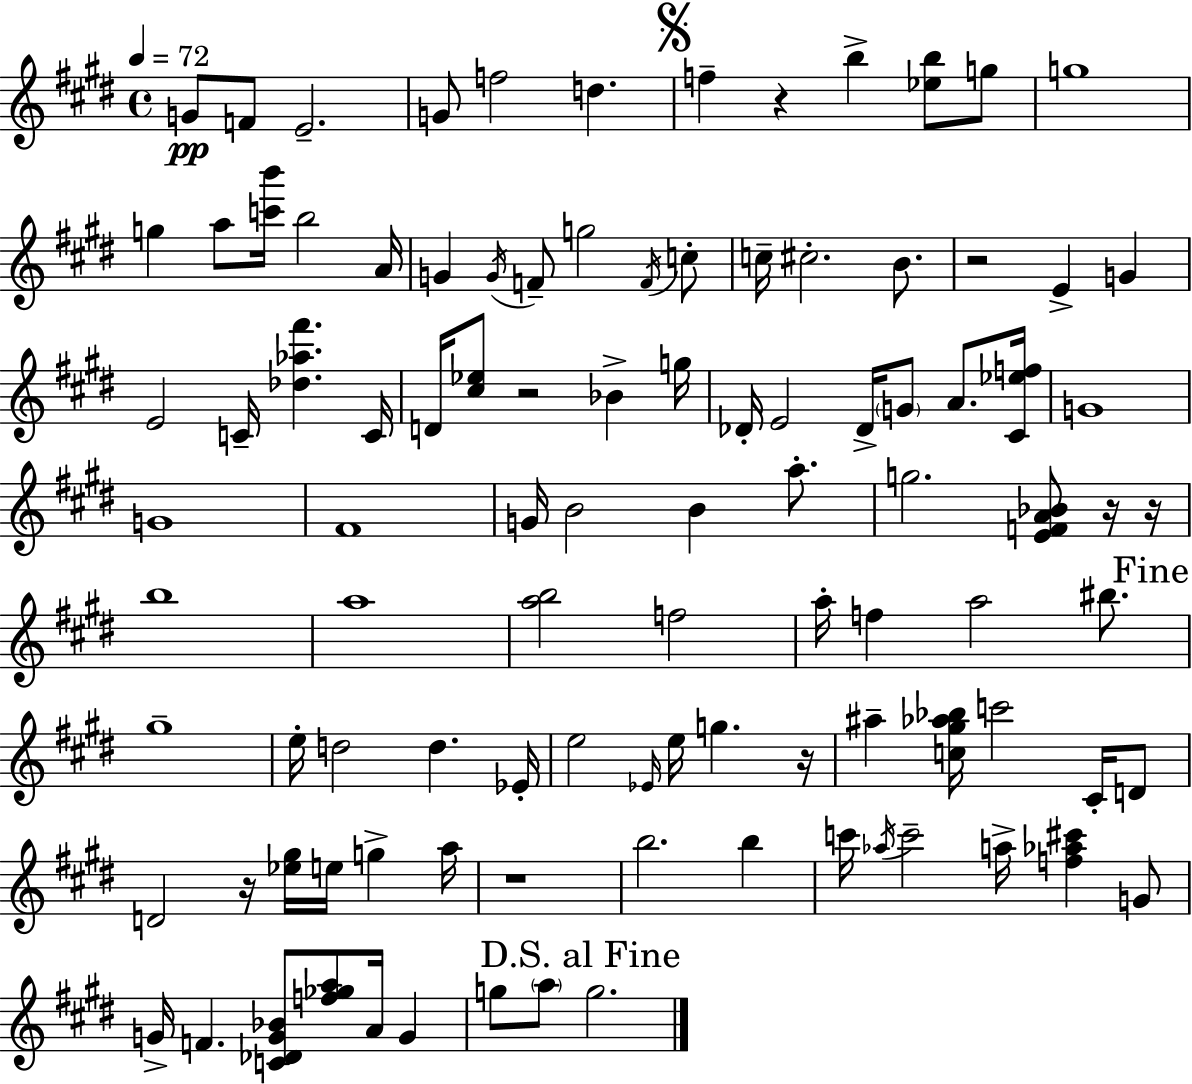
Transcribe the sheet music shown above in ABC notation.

X:1
T:
M:C
L:1/8
Q:1/4=72
K:E
!pp!=G =F !tenuto!E6 | =G =f4 =d3 !segno!| !tenuto!=f2 z2 !accent!b2 [_eb] =g | =g8 |
=g2 a [=c'b']/2 b4 A/2 | =G2 {/=G/2} !tenuto!=F =g4 {/=F/2} .=c | !tenuto!=c/2 .^c6 B3/2 | z4 !accent!E2 =G2 |
E4 !tenuto!=C/2 [_d_af']3 =C/2 | =D/2 [c_e] z4 !accent!_B2 =g/2 | ._D/2 E4 !accent!_D/2 =G A3/2 [C_e=f]/2 | =G8 |
=G8 | F8 | =G/2 B4 B2 .a3/2 | =g6 [E=FA_B] z/2 z/2 |
b8 | a8 | [ab]4 =f4 | .a/2 =f2 a4 ^b3/2 "^Fine"|
!tenuto!g8 | .e/2 =d4 =d3 ._E/2 | e4 {_E/2} =e/2 =g3 z/2 | !tenuto!^a2 [=cg_a_b]/2 =c'4 .^C/2 =D |
=D4 z/2 [_eg]/2 =e/2 !accent!=g2 a/2 | z8 | b6 b2 | =c'/2 {/_a/2} !tenuto!=c'4 !accent!=a/2 [=f_a^c']2 =G |
!accent!=G/2 =F3 [=C_D=G_B] [=f_ga] A/2 =G2 | =g a =g6 "^D.S. al Fine"|]